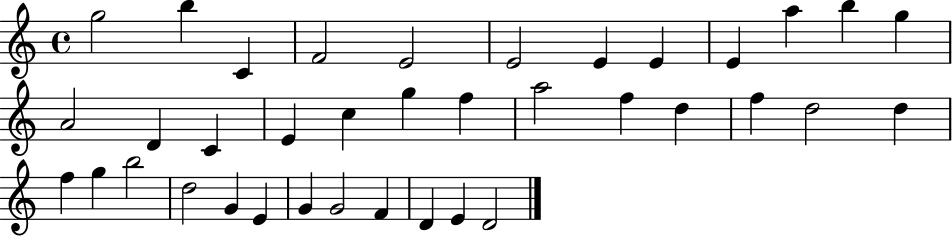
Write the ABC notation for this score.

X:1
T:
M:C
L:1/8
K:C
g4 b2 C2 | F4 E4 | E4 E2 E2 | E2 a2 b2 g2 |
A4 D2 C2 | E2 c2 g2 f2 | a4 f2 d2 | f2 d4 d2 |
f2 g2 b4 | d4 G2 E2 | G2 G4 F2 | D2 E2 D4 |]